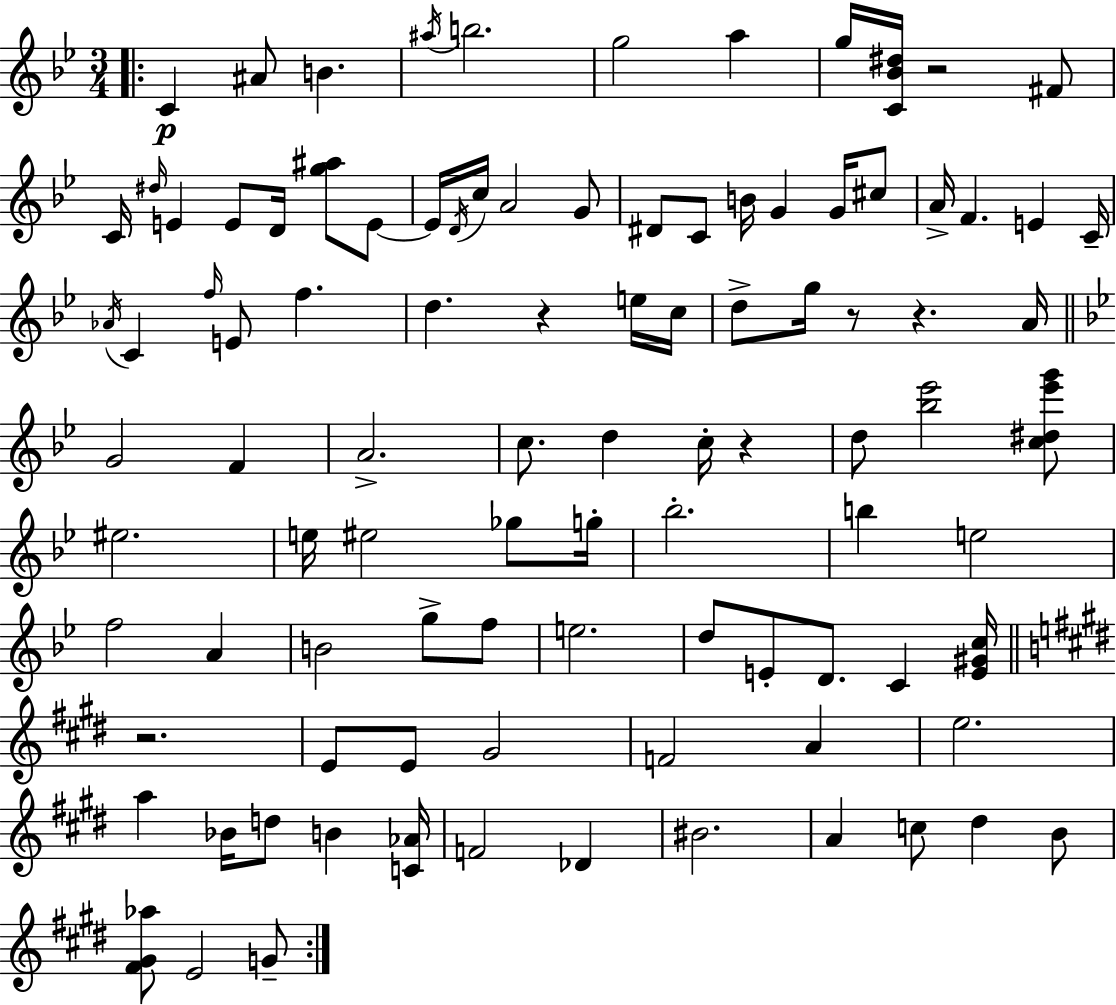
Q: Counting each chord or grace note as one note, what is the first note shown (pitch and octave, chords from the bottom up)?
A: C4